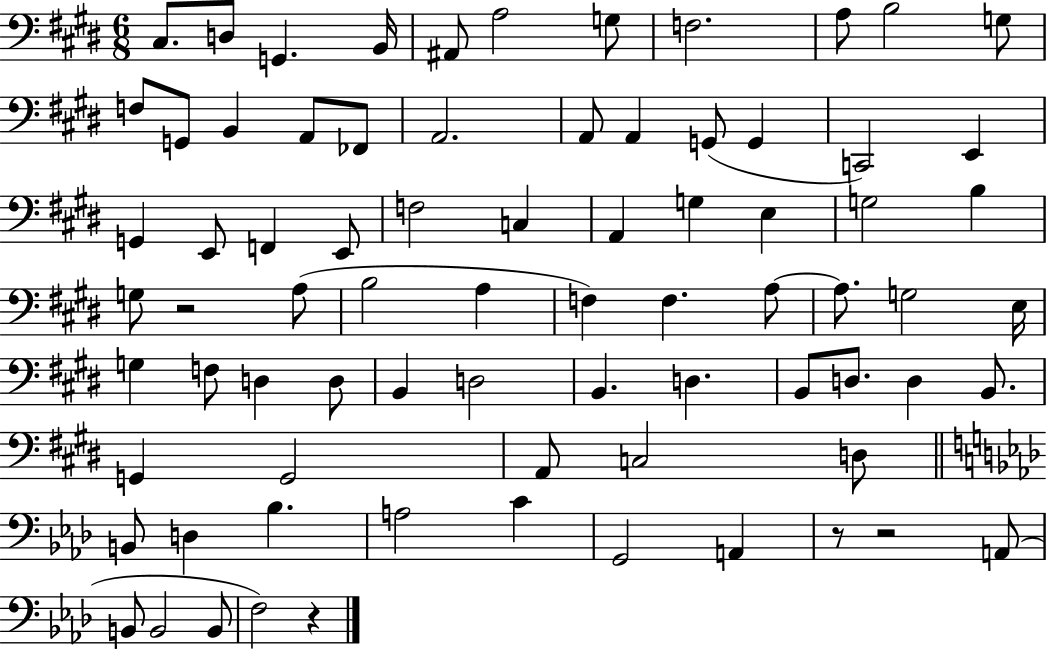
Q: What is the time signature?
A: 6/8